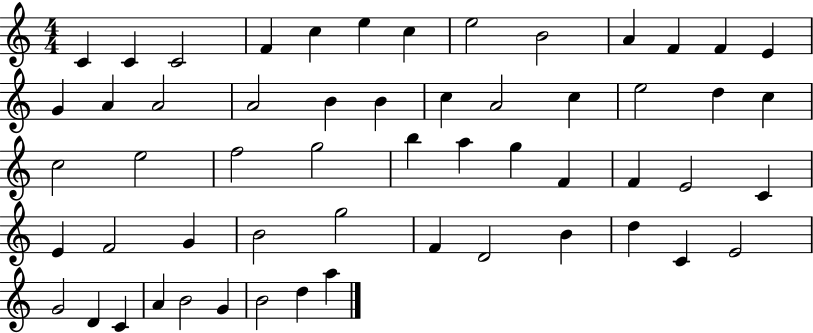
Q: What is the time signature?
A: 4/4